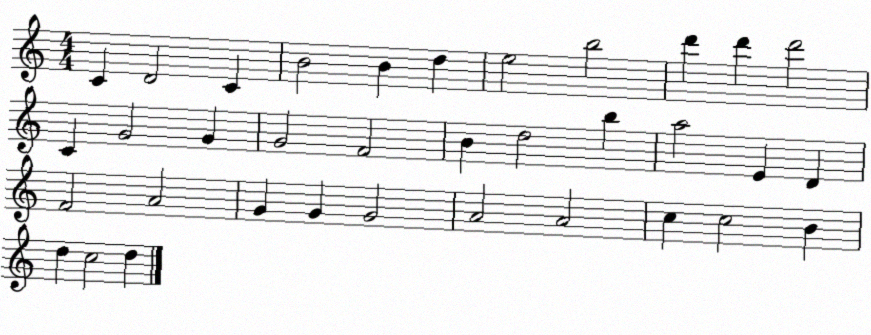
X:1
T:
M:4/4
L:1/8
K:C
C2 D4 C2 | B4 B2 d2 | e4 b4 | d'2 d'2 d'4 |
C2 G4 G2 | G4 F4 | B2 d4 b2 | a4 E2 D2 |
F4 A4 | G2 G2 G4 | A4 A4 | c2 c4 B2 |
d2 c4 d2 |]